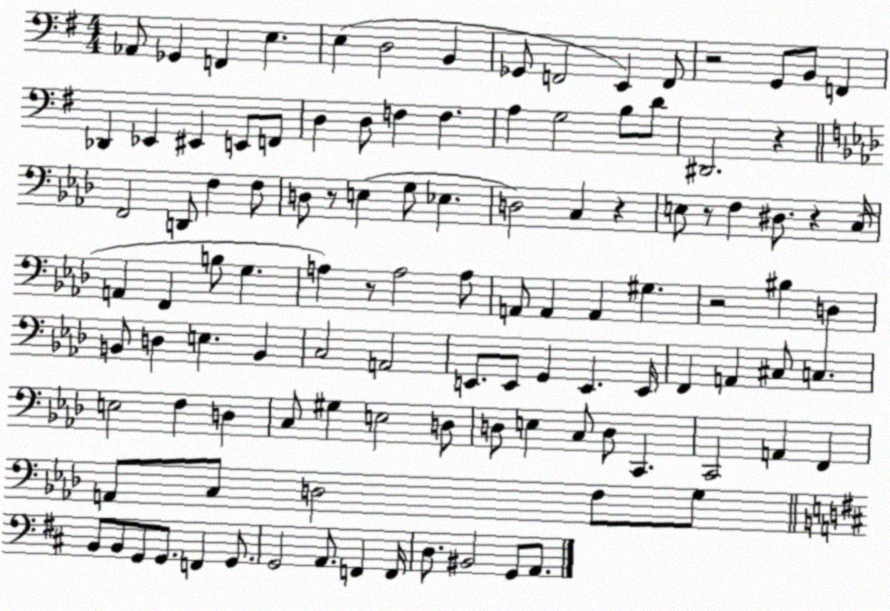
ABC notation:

X:1
T:
M:4/4
L:1/8
K:G clef=bass
_A,, _G,,2 =F,,2 E,3 | (E,2 D,4 B,,2 | _G,, =F,,4 E,,2) =F,, | z4 G,, B,, =F,,2 |
_D,,2 _E,,2 ^E,,2 =E,, =F,, | D,2 D, =F,2 =F,3 | A,2 G,4 B, D | ^D,,6 z2 ||
K:Ab clef=bass
F,,4 =D,, F,2 F, | =D, z (=E,2 G, _E,3 | =D,4) C,2 z2 | =E, z F,2 ^D,3/2 z2 (C,/2 |
=A,,2 F,,2 =B, G,3 | =A,2) z =A,4 =A, | =A,, =A,,2 =A,,2 ^G,3 | z4 ^B,2 =D,2 |
=B,, =D,2 =E,3 =B,,2 | C,4 =A,,4 | =E,,3/2 =E,, G,,2 =E,,3 =E,,/2 | F,,2 =A,,2 ^C, =C,3 |
=E,4 F,2 =D,2 | C, ^G,2 =E,4 =D, | =D, =E,2 C, =D, C,,3 | C,,4 =A,,2 F,,2 |
=A,, C, =D,4 F, G, ||
K:Bm clef=bass
B,, B,, G,, G,,3/2 =F,,2 G,,3/2 | G,,4 A,,3/2 =F,,2 =F,,/2 | D,3/2 ^B,,4 G,, A,,3/2 |]